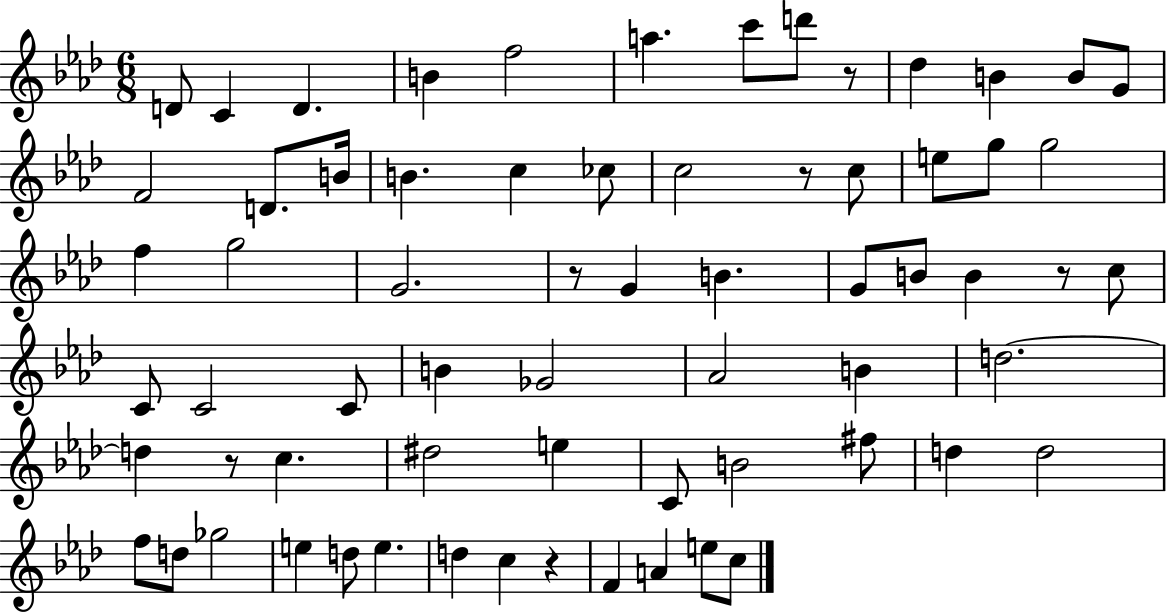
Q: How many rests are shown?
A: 6